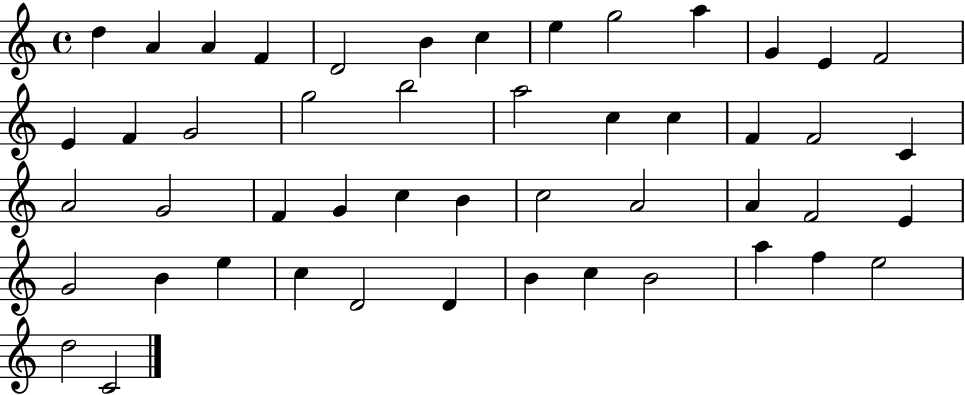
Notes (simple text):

D5/q A4/q A4/q F4/q D4/h B4/q C5/q E5/q G5/h A5/q G4/q E4/q F4/h E4/q F4/q G4/h G5/h B5/h A5/h C5/q C5/q F4/q F4/h C4/q A4/h G4/h F4/q G4/q C5/q B4/q C5/h A4/h A4/q F4/h E4/q G4/h B4/q E5/q C5/q D4/h D4/q B4/q C5/q B4/h A5/q F5/q E5/h D5/h C4/h